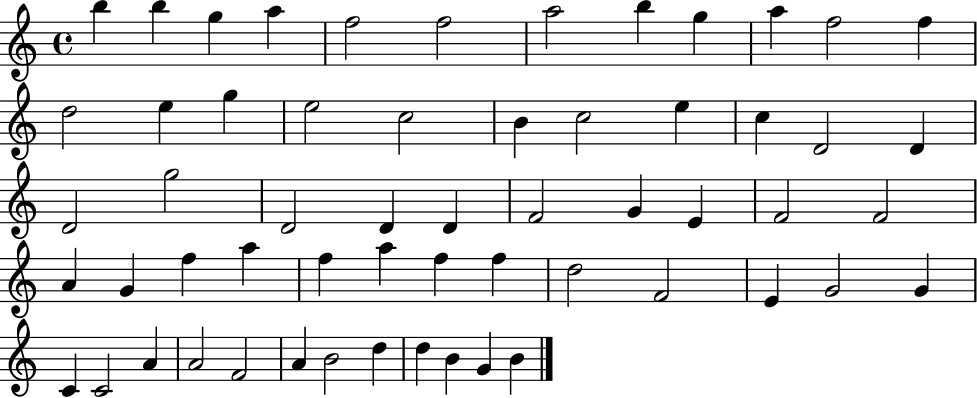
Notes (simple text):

B5/q B5/q G5/q A5/q F5/h F5/h A5/h B5/q G5/q A5/q F5/h F5/q D5/h E5/q G5/q E5/h C5/h B4/q C5/h E5/q C5/q D4/h D4/q D4/h G5/h D4/h D4/q D4/q F4/h G4/q E4/q F4/h F4/h A4/q G4/q F5/q A5/q F5/q A5/q F5/q F5/q D5/h F4/h E4/q G4/h G4/q C4/q C4/h A4/q A4/h F4/h A4/q B4/h D5/q D5/q B4/q G4/q B4/q